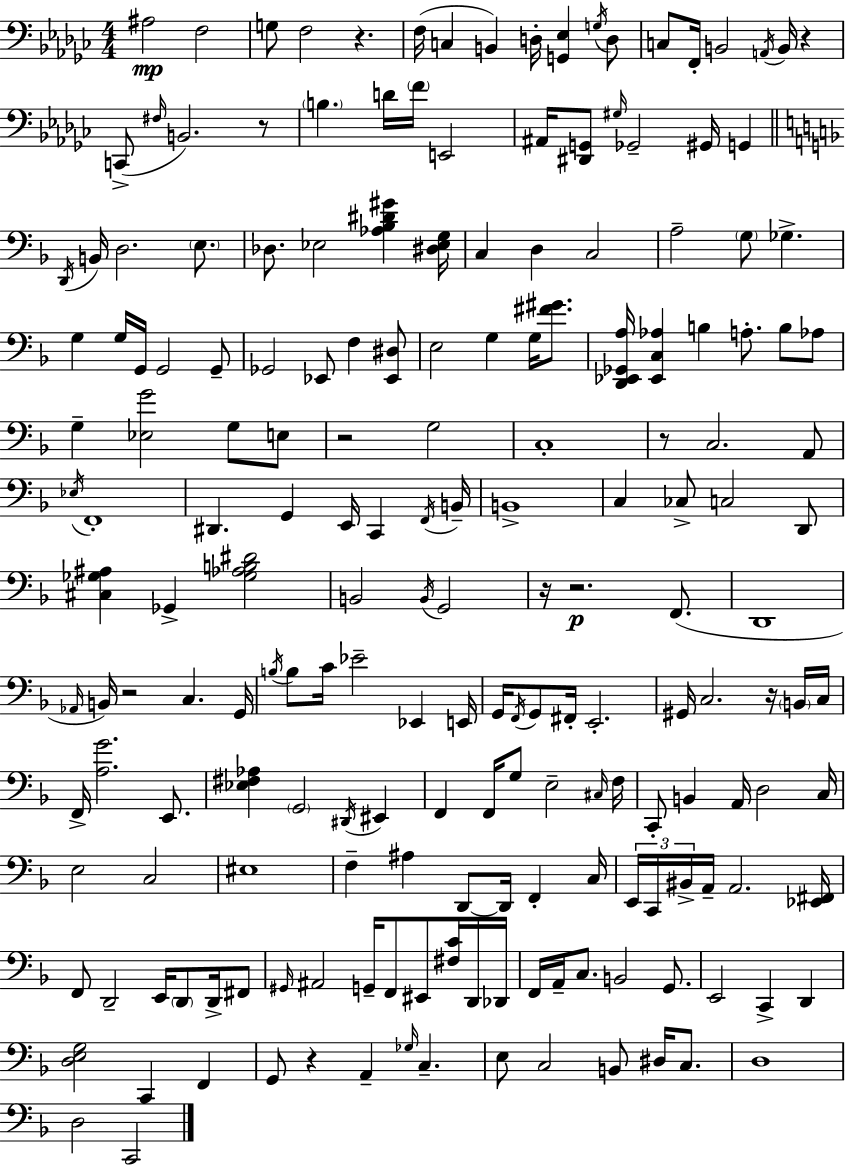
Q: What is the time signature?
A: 4/4